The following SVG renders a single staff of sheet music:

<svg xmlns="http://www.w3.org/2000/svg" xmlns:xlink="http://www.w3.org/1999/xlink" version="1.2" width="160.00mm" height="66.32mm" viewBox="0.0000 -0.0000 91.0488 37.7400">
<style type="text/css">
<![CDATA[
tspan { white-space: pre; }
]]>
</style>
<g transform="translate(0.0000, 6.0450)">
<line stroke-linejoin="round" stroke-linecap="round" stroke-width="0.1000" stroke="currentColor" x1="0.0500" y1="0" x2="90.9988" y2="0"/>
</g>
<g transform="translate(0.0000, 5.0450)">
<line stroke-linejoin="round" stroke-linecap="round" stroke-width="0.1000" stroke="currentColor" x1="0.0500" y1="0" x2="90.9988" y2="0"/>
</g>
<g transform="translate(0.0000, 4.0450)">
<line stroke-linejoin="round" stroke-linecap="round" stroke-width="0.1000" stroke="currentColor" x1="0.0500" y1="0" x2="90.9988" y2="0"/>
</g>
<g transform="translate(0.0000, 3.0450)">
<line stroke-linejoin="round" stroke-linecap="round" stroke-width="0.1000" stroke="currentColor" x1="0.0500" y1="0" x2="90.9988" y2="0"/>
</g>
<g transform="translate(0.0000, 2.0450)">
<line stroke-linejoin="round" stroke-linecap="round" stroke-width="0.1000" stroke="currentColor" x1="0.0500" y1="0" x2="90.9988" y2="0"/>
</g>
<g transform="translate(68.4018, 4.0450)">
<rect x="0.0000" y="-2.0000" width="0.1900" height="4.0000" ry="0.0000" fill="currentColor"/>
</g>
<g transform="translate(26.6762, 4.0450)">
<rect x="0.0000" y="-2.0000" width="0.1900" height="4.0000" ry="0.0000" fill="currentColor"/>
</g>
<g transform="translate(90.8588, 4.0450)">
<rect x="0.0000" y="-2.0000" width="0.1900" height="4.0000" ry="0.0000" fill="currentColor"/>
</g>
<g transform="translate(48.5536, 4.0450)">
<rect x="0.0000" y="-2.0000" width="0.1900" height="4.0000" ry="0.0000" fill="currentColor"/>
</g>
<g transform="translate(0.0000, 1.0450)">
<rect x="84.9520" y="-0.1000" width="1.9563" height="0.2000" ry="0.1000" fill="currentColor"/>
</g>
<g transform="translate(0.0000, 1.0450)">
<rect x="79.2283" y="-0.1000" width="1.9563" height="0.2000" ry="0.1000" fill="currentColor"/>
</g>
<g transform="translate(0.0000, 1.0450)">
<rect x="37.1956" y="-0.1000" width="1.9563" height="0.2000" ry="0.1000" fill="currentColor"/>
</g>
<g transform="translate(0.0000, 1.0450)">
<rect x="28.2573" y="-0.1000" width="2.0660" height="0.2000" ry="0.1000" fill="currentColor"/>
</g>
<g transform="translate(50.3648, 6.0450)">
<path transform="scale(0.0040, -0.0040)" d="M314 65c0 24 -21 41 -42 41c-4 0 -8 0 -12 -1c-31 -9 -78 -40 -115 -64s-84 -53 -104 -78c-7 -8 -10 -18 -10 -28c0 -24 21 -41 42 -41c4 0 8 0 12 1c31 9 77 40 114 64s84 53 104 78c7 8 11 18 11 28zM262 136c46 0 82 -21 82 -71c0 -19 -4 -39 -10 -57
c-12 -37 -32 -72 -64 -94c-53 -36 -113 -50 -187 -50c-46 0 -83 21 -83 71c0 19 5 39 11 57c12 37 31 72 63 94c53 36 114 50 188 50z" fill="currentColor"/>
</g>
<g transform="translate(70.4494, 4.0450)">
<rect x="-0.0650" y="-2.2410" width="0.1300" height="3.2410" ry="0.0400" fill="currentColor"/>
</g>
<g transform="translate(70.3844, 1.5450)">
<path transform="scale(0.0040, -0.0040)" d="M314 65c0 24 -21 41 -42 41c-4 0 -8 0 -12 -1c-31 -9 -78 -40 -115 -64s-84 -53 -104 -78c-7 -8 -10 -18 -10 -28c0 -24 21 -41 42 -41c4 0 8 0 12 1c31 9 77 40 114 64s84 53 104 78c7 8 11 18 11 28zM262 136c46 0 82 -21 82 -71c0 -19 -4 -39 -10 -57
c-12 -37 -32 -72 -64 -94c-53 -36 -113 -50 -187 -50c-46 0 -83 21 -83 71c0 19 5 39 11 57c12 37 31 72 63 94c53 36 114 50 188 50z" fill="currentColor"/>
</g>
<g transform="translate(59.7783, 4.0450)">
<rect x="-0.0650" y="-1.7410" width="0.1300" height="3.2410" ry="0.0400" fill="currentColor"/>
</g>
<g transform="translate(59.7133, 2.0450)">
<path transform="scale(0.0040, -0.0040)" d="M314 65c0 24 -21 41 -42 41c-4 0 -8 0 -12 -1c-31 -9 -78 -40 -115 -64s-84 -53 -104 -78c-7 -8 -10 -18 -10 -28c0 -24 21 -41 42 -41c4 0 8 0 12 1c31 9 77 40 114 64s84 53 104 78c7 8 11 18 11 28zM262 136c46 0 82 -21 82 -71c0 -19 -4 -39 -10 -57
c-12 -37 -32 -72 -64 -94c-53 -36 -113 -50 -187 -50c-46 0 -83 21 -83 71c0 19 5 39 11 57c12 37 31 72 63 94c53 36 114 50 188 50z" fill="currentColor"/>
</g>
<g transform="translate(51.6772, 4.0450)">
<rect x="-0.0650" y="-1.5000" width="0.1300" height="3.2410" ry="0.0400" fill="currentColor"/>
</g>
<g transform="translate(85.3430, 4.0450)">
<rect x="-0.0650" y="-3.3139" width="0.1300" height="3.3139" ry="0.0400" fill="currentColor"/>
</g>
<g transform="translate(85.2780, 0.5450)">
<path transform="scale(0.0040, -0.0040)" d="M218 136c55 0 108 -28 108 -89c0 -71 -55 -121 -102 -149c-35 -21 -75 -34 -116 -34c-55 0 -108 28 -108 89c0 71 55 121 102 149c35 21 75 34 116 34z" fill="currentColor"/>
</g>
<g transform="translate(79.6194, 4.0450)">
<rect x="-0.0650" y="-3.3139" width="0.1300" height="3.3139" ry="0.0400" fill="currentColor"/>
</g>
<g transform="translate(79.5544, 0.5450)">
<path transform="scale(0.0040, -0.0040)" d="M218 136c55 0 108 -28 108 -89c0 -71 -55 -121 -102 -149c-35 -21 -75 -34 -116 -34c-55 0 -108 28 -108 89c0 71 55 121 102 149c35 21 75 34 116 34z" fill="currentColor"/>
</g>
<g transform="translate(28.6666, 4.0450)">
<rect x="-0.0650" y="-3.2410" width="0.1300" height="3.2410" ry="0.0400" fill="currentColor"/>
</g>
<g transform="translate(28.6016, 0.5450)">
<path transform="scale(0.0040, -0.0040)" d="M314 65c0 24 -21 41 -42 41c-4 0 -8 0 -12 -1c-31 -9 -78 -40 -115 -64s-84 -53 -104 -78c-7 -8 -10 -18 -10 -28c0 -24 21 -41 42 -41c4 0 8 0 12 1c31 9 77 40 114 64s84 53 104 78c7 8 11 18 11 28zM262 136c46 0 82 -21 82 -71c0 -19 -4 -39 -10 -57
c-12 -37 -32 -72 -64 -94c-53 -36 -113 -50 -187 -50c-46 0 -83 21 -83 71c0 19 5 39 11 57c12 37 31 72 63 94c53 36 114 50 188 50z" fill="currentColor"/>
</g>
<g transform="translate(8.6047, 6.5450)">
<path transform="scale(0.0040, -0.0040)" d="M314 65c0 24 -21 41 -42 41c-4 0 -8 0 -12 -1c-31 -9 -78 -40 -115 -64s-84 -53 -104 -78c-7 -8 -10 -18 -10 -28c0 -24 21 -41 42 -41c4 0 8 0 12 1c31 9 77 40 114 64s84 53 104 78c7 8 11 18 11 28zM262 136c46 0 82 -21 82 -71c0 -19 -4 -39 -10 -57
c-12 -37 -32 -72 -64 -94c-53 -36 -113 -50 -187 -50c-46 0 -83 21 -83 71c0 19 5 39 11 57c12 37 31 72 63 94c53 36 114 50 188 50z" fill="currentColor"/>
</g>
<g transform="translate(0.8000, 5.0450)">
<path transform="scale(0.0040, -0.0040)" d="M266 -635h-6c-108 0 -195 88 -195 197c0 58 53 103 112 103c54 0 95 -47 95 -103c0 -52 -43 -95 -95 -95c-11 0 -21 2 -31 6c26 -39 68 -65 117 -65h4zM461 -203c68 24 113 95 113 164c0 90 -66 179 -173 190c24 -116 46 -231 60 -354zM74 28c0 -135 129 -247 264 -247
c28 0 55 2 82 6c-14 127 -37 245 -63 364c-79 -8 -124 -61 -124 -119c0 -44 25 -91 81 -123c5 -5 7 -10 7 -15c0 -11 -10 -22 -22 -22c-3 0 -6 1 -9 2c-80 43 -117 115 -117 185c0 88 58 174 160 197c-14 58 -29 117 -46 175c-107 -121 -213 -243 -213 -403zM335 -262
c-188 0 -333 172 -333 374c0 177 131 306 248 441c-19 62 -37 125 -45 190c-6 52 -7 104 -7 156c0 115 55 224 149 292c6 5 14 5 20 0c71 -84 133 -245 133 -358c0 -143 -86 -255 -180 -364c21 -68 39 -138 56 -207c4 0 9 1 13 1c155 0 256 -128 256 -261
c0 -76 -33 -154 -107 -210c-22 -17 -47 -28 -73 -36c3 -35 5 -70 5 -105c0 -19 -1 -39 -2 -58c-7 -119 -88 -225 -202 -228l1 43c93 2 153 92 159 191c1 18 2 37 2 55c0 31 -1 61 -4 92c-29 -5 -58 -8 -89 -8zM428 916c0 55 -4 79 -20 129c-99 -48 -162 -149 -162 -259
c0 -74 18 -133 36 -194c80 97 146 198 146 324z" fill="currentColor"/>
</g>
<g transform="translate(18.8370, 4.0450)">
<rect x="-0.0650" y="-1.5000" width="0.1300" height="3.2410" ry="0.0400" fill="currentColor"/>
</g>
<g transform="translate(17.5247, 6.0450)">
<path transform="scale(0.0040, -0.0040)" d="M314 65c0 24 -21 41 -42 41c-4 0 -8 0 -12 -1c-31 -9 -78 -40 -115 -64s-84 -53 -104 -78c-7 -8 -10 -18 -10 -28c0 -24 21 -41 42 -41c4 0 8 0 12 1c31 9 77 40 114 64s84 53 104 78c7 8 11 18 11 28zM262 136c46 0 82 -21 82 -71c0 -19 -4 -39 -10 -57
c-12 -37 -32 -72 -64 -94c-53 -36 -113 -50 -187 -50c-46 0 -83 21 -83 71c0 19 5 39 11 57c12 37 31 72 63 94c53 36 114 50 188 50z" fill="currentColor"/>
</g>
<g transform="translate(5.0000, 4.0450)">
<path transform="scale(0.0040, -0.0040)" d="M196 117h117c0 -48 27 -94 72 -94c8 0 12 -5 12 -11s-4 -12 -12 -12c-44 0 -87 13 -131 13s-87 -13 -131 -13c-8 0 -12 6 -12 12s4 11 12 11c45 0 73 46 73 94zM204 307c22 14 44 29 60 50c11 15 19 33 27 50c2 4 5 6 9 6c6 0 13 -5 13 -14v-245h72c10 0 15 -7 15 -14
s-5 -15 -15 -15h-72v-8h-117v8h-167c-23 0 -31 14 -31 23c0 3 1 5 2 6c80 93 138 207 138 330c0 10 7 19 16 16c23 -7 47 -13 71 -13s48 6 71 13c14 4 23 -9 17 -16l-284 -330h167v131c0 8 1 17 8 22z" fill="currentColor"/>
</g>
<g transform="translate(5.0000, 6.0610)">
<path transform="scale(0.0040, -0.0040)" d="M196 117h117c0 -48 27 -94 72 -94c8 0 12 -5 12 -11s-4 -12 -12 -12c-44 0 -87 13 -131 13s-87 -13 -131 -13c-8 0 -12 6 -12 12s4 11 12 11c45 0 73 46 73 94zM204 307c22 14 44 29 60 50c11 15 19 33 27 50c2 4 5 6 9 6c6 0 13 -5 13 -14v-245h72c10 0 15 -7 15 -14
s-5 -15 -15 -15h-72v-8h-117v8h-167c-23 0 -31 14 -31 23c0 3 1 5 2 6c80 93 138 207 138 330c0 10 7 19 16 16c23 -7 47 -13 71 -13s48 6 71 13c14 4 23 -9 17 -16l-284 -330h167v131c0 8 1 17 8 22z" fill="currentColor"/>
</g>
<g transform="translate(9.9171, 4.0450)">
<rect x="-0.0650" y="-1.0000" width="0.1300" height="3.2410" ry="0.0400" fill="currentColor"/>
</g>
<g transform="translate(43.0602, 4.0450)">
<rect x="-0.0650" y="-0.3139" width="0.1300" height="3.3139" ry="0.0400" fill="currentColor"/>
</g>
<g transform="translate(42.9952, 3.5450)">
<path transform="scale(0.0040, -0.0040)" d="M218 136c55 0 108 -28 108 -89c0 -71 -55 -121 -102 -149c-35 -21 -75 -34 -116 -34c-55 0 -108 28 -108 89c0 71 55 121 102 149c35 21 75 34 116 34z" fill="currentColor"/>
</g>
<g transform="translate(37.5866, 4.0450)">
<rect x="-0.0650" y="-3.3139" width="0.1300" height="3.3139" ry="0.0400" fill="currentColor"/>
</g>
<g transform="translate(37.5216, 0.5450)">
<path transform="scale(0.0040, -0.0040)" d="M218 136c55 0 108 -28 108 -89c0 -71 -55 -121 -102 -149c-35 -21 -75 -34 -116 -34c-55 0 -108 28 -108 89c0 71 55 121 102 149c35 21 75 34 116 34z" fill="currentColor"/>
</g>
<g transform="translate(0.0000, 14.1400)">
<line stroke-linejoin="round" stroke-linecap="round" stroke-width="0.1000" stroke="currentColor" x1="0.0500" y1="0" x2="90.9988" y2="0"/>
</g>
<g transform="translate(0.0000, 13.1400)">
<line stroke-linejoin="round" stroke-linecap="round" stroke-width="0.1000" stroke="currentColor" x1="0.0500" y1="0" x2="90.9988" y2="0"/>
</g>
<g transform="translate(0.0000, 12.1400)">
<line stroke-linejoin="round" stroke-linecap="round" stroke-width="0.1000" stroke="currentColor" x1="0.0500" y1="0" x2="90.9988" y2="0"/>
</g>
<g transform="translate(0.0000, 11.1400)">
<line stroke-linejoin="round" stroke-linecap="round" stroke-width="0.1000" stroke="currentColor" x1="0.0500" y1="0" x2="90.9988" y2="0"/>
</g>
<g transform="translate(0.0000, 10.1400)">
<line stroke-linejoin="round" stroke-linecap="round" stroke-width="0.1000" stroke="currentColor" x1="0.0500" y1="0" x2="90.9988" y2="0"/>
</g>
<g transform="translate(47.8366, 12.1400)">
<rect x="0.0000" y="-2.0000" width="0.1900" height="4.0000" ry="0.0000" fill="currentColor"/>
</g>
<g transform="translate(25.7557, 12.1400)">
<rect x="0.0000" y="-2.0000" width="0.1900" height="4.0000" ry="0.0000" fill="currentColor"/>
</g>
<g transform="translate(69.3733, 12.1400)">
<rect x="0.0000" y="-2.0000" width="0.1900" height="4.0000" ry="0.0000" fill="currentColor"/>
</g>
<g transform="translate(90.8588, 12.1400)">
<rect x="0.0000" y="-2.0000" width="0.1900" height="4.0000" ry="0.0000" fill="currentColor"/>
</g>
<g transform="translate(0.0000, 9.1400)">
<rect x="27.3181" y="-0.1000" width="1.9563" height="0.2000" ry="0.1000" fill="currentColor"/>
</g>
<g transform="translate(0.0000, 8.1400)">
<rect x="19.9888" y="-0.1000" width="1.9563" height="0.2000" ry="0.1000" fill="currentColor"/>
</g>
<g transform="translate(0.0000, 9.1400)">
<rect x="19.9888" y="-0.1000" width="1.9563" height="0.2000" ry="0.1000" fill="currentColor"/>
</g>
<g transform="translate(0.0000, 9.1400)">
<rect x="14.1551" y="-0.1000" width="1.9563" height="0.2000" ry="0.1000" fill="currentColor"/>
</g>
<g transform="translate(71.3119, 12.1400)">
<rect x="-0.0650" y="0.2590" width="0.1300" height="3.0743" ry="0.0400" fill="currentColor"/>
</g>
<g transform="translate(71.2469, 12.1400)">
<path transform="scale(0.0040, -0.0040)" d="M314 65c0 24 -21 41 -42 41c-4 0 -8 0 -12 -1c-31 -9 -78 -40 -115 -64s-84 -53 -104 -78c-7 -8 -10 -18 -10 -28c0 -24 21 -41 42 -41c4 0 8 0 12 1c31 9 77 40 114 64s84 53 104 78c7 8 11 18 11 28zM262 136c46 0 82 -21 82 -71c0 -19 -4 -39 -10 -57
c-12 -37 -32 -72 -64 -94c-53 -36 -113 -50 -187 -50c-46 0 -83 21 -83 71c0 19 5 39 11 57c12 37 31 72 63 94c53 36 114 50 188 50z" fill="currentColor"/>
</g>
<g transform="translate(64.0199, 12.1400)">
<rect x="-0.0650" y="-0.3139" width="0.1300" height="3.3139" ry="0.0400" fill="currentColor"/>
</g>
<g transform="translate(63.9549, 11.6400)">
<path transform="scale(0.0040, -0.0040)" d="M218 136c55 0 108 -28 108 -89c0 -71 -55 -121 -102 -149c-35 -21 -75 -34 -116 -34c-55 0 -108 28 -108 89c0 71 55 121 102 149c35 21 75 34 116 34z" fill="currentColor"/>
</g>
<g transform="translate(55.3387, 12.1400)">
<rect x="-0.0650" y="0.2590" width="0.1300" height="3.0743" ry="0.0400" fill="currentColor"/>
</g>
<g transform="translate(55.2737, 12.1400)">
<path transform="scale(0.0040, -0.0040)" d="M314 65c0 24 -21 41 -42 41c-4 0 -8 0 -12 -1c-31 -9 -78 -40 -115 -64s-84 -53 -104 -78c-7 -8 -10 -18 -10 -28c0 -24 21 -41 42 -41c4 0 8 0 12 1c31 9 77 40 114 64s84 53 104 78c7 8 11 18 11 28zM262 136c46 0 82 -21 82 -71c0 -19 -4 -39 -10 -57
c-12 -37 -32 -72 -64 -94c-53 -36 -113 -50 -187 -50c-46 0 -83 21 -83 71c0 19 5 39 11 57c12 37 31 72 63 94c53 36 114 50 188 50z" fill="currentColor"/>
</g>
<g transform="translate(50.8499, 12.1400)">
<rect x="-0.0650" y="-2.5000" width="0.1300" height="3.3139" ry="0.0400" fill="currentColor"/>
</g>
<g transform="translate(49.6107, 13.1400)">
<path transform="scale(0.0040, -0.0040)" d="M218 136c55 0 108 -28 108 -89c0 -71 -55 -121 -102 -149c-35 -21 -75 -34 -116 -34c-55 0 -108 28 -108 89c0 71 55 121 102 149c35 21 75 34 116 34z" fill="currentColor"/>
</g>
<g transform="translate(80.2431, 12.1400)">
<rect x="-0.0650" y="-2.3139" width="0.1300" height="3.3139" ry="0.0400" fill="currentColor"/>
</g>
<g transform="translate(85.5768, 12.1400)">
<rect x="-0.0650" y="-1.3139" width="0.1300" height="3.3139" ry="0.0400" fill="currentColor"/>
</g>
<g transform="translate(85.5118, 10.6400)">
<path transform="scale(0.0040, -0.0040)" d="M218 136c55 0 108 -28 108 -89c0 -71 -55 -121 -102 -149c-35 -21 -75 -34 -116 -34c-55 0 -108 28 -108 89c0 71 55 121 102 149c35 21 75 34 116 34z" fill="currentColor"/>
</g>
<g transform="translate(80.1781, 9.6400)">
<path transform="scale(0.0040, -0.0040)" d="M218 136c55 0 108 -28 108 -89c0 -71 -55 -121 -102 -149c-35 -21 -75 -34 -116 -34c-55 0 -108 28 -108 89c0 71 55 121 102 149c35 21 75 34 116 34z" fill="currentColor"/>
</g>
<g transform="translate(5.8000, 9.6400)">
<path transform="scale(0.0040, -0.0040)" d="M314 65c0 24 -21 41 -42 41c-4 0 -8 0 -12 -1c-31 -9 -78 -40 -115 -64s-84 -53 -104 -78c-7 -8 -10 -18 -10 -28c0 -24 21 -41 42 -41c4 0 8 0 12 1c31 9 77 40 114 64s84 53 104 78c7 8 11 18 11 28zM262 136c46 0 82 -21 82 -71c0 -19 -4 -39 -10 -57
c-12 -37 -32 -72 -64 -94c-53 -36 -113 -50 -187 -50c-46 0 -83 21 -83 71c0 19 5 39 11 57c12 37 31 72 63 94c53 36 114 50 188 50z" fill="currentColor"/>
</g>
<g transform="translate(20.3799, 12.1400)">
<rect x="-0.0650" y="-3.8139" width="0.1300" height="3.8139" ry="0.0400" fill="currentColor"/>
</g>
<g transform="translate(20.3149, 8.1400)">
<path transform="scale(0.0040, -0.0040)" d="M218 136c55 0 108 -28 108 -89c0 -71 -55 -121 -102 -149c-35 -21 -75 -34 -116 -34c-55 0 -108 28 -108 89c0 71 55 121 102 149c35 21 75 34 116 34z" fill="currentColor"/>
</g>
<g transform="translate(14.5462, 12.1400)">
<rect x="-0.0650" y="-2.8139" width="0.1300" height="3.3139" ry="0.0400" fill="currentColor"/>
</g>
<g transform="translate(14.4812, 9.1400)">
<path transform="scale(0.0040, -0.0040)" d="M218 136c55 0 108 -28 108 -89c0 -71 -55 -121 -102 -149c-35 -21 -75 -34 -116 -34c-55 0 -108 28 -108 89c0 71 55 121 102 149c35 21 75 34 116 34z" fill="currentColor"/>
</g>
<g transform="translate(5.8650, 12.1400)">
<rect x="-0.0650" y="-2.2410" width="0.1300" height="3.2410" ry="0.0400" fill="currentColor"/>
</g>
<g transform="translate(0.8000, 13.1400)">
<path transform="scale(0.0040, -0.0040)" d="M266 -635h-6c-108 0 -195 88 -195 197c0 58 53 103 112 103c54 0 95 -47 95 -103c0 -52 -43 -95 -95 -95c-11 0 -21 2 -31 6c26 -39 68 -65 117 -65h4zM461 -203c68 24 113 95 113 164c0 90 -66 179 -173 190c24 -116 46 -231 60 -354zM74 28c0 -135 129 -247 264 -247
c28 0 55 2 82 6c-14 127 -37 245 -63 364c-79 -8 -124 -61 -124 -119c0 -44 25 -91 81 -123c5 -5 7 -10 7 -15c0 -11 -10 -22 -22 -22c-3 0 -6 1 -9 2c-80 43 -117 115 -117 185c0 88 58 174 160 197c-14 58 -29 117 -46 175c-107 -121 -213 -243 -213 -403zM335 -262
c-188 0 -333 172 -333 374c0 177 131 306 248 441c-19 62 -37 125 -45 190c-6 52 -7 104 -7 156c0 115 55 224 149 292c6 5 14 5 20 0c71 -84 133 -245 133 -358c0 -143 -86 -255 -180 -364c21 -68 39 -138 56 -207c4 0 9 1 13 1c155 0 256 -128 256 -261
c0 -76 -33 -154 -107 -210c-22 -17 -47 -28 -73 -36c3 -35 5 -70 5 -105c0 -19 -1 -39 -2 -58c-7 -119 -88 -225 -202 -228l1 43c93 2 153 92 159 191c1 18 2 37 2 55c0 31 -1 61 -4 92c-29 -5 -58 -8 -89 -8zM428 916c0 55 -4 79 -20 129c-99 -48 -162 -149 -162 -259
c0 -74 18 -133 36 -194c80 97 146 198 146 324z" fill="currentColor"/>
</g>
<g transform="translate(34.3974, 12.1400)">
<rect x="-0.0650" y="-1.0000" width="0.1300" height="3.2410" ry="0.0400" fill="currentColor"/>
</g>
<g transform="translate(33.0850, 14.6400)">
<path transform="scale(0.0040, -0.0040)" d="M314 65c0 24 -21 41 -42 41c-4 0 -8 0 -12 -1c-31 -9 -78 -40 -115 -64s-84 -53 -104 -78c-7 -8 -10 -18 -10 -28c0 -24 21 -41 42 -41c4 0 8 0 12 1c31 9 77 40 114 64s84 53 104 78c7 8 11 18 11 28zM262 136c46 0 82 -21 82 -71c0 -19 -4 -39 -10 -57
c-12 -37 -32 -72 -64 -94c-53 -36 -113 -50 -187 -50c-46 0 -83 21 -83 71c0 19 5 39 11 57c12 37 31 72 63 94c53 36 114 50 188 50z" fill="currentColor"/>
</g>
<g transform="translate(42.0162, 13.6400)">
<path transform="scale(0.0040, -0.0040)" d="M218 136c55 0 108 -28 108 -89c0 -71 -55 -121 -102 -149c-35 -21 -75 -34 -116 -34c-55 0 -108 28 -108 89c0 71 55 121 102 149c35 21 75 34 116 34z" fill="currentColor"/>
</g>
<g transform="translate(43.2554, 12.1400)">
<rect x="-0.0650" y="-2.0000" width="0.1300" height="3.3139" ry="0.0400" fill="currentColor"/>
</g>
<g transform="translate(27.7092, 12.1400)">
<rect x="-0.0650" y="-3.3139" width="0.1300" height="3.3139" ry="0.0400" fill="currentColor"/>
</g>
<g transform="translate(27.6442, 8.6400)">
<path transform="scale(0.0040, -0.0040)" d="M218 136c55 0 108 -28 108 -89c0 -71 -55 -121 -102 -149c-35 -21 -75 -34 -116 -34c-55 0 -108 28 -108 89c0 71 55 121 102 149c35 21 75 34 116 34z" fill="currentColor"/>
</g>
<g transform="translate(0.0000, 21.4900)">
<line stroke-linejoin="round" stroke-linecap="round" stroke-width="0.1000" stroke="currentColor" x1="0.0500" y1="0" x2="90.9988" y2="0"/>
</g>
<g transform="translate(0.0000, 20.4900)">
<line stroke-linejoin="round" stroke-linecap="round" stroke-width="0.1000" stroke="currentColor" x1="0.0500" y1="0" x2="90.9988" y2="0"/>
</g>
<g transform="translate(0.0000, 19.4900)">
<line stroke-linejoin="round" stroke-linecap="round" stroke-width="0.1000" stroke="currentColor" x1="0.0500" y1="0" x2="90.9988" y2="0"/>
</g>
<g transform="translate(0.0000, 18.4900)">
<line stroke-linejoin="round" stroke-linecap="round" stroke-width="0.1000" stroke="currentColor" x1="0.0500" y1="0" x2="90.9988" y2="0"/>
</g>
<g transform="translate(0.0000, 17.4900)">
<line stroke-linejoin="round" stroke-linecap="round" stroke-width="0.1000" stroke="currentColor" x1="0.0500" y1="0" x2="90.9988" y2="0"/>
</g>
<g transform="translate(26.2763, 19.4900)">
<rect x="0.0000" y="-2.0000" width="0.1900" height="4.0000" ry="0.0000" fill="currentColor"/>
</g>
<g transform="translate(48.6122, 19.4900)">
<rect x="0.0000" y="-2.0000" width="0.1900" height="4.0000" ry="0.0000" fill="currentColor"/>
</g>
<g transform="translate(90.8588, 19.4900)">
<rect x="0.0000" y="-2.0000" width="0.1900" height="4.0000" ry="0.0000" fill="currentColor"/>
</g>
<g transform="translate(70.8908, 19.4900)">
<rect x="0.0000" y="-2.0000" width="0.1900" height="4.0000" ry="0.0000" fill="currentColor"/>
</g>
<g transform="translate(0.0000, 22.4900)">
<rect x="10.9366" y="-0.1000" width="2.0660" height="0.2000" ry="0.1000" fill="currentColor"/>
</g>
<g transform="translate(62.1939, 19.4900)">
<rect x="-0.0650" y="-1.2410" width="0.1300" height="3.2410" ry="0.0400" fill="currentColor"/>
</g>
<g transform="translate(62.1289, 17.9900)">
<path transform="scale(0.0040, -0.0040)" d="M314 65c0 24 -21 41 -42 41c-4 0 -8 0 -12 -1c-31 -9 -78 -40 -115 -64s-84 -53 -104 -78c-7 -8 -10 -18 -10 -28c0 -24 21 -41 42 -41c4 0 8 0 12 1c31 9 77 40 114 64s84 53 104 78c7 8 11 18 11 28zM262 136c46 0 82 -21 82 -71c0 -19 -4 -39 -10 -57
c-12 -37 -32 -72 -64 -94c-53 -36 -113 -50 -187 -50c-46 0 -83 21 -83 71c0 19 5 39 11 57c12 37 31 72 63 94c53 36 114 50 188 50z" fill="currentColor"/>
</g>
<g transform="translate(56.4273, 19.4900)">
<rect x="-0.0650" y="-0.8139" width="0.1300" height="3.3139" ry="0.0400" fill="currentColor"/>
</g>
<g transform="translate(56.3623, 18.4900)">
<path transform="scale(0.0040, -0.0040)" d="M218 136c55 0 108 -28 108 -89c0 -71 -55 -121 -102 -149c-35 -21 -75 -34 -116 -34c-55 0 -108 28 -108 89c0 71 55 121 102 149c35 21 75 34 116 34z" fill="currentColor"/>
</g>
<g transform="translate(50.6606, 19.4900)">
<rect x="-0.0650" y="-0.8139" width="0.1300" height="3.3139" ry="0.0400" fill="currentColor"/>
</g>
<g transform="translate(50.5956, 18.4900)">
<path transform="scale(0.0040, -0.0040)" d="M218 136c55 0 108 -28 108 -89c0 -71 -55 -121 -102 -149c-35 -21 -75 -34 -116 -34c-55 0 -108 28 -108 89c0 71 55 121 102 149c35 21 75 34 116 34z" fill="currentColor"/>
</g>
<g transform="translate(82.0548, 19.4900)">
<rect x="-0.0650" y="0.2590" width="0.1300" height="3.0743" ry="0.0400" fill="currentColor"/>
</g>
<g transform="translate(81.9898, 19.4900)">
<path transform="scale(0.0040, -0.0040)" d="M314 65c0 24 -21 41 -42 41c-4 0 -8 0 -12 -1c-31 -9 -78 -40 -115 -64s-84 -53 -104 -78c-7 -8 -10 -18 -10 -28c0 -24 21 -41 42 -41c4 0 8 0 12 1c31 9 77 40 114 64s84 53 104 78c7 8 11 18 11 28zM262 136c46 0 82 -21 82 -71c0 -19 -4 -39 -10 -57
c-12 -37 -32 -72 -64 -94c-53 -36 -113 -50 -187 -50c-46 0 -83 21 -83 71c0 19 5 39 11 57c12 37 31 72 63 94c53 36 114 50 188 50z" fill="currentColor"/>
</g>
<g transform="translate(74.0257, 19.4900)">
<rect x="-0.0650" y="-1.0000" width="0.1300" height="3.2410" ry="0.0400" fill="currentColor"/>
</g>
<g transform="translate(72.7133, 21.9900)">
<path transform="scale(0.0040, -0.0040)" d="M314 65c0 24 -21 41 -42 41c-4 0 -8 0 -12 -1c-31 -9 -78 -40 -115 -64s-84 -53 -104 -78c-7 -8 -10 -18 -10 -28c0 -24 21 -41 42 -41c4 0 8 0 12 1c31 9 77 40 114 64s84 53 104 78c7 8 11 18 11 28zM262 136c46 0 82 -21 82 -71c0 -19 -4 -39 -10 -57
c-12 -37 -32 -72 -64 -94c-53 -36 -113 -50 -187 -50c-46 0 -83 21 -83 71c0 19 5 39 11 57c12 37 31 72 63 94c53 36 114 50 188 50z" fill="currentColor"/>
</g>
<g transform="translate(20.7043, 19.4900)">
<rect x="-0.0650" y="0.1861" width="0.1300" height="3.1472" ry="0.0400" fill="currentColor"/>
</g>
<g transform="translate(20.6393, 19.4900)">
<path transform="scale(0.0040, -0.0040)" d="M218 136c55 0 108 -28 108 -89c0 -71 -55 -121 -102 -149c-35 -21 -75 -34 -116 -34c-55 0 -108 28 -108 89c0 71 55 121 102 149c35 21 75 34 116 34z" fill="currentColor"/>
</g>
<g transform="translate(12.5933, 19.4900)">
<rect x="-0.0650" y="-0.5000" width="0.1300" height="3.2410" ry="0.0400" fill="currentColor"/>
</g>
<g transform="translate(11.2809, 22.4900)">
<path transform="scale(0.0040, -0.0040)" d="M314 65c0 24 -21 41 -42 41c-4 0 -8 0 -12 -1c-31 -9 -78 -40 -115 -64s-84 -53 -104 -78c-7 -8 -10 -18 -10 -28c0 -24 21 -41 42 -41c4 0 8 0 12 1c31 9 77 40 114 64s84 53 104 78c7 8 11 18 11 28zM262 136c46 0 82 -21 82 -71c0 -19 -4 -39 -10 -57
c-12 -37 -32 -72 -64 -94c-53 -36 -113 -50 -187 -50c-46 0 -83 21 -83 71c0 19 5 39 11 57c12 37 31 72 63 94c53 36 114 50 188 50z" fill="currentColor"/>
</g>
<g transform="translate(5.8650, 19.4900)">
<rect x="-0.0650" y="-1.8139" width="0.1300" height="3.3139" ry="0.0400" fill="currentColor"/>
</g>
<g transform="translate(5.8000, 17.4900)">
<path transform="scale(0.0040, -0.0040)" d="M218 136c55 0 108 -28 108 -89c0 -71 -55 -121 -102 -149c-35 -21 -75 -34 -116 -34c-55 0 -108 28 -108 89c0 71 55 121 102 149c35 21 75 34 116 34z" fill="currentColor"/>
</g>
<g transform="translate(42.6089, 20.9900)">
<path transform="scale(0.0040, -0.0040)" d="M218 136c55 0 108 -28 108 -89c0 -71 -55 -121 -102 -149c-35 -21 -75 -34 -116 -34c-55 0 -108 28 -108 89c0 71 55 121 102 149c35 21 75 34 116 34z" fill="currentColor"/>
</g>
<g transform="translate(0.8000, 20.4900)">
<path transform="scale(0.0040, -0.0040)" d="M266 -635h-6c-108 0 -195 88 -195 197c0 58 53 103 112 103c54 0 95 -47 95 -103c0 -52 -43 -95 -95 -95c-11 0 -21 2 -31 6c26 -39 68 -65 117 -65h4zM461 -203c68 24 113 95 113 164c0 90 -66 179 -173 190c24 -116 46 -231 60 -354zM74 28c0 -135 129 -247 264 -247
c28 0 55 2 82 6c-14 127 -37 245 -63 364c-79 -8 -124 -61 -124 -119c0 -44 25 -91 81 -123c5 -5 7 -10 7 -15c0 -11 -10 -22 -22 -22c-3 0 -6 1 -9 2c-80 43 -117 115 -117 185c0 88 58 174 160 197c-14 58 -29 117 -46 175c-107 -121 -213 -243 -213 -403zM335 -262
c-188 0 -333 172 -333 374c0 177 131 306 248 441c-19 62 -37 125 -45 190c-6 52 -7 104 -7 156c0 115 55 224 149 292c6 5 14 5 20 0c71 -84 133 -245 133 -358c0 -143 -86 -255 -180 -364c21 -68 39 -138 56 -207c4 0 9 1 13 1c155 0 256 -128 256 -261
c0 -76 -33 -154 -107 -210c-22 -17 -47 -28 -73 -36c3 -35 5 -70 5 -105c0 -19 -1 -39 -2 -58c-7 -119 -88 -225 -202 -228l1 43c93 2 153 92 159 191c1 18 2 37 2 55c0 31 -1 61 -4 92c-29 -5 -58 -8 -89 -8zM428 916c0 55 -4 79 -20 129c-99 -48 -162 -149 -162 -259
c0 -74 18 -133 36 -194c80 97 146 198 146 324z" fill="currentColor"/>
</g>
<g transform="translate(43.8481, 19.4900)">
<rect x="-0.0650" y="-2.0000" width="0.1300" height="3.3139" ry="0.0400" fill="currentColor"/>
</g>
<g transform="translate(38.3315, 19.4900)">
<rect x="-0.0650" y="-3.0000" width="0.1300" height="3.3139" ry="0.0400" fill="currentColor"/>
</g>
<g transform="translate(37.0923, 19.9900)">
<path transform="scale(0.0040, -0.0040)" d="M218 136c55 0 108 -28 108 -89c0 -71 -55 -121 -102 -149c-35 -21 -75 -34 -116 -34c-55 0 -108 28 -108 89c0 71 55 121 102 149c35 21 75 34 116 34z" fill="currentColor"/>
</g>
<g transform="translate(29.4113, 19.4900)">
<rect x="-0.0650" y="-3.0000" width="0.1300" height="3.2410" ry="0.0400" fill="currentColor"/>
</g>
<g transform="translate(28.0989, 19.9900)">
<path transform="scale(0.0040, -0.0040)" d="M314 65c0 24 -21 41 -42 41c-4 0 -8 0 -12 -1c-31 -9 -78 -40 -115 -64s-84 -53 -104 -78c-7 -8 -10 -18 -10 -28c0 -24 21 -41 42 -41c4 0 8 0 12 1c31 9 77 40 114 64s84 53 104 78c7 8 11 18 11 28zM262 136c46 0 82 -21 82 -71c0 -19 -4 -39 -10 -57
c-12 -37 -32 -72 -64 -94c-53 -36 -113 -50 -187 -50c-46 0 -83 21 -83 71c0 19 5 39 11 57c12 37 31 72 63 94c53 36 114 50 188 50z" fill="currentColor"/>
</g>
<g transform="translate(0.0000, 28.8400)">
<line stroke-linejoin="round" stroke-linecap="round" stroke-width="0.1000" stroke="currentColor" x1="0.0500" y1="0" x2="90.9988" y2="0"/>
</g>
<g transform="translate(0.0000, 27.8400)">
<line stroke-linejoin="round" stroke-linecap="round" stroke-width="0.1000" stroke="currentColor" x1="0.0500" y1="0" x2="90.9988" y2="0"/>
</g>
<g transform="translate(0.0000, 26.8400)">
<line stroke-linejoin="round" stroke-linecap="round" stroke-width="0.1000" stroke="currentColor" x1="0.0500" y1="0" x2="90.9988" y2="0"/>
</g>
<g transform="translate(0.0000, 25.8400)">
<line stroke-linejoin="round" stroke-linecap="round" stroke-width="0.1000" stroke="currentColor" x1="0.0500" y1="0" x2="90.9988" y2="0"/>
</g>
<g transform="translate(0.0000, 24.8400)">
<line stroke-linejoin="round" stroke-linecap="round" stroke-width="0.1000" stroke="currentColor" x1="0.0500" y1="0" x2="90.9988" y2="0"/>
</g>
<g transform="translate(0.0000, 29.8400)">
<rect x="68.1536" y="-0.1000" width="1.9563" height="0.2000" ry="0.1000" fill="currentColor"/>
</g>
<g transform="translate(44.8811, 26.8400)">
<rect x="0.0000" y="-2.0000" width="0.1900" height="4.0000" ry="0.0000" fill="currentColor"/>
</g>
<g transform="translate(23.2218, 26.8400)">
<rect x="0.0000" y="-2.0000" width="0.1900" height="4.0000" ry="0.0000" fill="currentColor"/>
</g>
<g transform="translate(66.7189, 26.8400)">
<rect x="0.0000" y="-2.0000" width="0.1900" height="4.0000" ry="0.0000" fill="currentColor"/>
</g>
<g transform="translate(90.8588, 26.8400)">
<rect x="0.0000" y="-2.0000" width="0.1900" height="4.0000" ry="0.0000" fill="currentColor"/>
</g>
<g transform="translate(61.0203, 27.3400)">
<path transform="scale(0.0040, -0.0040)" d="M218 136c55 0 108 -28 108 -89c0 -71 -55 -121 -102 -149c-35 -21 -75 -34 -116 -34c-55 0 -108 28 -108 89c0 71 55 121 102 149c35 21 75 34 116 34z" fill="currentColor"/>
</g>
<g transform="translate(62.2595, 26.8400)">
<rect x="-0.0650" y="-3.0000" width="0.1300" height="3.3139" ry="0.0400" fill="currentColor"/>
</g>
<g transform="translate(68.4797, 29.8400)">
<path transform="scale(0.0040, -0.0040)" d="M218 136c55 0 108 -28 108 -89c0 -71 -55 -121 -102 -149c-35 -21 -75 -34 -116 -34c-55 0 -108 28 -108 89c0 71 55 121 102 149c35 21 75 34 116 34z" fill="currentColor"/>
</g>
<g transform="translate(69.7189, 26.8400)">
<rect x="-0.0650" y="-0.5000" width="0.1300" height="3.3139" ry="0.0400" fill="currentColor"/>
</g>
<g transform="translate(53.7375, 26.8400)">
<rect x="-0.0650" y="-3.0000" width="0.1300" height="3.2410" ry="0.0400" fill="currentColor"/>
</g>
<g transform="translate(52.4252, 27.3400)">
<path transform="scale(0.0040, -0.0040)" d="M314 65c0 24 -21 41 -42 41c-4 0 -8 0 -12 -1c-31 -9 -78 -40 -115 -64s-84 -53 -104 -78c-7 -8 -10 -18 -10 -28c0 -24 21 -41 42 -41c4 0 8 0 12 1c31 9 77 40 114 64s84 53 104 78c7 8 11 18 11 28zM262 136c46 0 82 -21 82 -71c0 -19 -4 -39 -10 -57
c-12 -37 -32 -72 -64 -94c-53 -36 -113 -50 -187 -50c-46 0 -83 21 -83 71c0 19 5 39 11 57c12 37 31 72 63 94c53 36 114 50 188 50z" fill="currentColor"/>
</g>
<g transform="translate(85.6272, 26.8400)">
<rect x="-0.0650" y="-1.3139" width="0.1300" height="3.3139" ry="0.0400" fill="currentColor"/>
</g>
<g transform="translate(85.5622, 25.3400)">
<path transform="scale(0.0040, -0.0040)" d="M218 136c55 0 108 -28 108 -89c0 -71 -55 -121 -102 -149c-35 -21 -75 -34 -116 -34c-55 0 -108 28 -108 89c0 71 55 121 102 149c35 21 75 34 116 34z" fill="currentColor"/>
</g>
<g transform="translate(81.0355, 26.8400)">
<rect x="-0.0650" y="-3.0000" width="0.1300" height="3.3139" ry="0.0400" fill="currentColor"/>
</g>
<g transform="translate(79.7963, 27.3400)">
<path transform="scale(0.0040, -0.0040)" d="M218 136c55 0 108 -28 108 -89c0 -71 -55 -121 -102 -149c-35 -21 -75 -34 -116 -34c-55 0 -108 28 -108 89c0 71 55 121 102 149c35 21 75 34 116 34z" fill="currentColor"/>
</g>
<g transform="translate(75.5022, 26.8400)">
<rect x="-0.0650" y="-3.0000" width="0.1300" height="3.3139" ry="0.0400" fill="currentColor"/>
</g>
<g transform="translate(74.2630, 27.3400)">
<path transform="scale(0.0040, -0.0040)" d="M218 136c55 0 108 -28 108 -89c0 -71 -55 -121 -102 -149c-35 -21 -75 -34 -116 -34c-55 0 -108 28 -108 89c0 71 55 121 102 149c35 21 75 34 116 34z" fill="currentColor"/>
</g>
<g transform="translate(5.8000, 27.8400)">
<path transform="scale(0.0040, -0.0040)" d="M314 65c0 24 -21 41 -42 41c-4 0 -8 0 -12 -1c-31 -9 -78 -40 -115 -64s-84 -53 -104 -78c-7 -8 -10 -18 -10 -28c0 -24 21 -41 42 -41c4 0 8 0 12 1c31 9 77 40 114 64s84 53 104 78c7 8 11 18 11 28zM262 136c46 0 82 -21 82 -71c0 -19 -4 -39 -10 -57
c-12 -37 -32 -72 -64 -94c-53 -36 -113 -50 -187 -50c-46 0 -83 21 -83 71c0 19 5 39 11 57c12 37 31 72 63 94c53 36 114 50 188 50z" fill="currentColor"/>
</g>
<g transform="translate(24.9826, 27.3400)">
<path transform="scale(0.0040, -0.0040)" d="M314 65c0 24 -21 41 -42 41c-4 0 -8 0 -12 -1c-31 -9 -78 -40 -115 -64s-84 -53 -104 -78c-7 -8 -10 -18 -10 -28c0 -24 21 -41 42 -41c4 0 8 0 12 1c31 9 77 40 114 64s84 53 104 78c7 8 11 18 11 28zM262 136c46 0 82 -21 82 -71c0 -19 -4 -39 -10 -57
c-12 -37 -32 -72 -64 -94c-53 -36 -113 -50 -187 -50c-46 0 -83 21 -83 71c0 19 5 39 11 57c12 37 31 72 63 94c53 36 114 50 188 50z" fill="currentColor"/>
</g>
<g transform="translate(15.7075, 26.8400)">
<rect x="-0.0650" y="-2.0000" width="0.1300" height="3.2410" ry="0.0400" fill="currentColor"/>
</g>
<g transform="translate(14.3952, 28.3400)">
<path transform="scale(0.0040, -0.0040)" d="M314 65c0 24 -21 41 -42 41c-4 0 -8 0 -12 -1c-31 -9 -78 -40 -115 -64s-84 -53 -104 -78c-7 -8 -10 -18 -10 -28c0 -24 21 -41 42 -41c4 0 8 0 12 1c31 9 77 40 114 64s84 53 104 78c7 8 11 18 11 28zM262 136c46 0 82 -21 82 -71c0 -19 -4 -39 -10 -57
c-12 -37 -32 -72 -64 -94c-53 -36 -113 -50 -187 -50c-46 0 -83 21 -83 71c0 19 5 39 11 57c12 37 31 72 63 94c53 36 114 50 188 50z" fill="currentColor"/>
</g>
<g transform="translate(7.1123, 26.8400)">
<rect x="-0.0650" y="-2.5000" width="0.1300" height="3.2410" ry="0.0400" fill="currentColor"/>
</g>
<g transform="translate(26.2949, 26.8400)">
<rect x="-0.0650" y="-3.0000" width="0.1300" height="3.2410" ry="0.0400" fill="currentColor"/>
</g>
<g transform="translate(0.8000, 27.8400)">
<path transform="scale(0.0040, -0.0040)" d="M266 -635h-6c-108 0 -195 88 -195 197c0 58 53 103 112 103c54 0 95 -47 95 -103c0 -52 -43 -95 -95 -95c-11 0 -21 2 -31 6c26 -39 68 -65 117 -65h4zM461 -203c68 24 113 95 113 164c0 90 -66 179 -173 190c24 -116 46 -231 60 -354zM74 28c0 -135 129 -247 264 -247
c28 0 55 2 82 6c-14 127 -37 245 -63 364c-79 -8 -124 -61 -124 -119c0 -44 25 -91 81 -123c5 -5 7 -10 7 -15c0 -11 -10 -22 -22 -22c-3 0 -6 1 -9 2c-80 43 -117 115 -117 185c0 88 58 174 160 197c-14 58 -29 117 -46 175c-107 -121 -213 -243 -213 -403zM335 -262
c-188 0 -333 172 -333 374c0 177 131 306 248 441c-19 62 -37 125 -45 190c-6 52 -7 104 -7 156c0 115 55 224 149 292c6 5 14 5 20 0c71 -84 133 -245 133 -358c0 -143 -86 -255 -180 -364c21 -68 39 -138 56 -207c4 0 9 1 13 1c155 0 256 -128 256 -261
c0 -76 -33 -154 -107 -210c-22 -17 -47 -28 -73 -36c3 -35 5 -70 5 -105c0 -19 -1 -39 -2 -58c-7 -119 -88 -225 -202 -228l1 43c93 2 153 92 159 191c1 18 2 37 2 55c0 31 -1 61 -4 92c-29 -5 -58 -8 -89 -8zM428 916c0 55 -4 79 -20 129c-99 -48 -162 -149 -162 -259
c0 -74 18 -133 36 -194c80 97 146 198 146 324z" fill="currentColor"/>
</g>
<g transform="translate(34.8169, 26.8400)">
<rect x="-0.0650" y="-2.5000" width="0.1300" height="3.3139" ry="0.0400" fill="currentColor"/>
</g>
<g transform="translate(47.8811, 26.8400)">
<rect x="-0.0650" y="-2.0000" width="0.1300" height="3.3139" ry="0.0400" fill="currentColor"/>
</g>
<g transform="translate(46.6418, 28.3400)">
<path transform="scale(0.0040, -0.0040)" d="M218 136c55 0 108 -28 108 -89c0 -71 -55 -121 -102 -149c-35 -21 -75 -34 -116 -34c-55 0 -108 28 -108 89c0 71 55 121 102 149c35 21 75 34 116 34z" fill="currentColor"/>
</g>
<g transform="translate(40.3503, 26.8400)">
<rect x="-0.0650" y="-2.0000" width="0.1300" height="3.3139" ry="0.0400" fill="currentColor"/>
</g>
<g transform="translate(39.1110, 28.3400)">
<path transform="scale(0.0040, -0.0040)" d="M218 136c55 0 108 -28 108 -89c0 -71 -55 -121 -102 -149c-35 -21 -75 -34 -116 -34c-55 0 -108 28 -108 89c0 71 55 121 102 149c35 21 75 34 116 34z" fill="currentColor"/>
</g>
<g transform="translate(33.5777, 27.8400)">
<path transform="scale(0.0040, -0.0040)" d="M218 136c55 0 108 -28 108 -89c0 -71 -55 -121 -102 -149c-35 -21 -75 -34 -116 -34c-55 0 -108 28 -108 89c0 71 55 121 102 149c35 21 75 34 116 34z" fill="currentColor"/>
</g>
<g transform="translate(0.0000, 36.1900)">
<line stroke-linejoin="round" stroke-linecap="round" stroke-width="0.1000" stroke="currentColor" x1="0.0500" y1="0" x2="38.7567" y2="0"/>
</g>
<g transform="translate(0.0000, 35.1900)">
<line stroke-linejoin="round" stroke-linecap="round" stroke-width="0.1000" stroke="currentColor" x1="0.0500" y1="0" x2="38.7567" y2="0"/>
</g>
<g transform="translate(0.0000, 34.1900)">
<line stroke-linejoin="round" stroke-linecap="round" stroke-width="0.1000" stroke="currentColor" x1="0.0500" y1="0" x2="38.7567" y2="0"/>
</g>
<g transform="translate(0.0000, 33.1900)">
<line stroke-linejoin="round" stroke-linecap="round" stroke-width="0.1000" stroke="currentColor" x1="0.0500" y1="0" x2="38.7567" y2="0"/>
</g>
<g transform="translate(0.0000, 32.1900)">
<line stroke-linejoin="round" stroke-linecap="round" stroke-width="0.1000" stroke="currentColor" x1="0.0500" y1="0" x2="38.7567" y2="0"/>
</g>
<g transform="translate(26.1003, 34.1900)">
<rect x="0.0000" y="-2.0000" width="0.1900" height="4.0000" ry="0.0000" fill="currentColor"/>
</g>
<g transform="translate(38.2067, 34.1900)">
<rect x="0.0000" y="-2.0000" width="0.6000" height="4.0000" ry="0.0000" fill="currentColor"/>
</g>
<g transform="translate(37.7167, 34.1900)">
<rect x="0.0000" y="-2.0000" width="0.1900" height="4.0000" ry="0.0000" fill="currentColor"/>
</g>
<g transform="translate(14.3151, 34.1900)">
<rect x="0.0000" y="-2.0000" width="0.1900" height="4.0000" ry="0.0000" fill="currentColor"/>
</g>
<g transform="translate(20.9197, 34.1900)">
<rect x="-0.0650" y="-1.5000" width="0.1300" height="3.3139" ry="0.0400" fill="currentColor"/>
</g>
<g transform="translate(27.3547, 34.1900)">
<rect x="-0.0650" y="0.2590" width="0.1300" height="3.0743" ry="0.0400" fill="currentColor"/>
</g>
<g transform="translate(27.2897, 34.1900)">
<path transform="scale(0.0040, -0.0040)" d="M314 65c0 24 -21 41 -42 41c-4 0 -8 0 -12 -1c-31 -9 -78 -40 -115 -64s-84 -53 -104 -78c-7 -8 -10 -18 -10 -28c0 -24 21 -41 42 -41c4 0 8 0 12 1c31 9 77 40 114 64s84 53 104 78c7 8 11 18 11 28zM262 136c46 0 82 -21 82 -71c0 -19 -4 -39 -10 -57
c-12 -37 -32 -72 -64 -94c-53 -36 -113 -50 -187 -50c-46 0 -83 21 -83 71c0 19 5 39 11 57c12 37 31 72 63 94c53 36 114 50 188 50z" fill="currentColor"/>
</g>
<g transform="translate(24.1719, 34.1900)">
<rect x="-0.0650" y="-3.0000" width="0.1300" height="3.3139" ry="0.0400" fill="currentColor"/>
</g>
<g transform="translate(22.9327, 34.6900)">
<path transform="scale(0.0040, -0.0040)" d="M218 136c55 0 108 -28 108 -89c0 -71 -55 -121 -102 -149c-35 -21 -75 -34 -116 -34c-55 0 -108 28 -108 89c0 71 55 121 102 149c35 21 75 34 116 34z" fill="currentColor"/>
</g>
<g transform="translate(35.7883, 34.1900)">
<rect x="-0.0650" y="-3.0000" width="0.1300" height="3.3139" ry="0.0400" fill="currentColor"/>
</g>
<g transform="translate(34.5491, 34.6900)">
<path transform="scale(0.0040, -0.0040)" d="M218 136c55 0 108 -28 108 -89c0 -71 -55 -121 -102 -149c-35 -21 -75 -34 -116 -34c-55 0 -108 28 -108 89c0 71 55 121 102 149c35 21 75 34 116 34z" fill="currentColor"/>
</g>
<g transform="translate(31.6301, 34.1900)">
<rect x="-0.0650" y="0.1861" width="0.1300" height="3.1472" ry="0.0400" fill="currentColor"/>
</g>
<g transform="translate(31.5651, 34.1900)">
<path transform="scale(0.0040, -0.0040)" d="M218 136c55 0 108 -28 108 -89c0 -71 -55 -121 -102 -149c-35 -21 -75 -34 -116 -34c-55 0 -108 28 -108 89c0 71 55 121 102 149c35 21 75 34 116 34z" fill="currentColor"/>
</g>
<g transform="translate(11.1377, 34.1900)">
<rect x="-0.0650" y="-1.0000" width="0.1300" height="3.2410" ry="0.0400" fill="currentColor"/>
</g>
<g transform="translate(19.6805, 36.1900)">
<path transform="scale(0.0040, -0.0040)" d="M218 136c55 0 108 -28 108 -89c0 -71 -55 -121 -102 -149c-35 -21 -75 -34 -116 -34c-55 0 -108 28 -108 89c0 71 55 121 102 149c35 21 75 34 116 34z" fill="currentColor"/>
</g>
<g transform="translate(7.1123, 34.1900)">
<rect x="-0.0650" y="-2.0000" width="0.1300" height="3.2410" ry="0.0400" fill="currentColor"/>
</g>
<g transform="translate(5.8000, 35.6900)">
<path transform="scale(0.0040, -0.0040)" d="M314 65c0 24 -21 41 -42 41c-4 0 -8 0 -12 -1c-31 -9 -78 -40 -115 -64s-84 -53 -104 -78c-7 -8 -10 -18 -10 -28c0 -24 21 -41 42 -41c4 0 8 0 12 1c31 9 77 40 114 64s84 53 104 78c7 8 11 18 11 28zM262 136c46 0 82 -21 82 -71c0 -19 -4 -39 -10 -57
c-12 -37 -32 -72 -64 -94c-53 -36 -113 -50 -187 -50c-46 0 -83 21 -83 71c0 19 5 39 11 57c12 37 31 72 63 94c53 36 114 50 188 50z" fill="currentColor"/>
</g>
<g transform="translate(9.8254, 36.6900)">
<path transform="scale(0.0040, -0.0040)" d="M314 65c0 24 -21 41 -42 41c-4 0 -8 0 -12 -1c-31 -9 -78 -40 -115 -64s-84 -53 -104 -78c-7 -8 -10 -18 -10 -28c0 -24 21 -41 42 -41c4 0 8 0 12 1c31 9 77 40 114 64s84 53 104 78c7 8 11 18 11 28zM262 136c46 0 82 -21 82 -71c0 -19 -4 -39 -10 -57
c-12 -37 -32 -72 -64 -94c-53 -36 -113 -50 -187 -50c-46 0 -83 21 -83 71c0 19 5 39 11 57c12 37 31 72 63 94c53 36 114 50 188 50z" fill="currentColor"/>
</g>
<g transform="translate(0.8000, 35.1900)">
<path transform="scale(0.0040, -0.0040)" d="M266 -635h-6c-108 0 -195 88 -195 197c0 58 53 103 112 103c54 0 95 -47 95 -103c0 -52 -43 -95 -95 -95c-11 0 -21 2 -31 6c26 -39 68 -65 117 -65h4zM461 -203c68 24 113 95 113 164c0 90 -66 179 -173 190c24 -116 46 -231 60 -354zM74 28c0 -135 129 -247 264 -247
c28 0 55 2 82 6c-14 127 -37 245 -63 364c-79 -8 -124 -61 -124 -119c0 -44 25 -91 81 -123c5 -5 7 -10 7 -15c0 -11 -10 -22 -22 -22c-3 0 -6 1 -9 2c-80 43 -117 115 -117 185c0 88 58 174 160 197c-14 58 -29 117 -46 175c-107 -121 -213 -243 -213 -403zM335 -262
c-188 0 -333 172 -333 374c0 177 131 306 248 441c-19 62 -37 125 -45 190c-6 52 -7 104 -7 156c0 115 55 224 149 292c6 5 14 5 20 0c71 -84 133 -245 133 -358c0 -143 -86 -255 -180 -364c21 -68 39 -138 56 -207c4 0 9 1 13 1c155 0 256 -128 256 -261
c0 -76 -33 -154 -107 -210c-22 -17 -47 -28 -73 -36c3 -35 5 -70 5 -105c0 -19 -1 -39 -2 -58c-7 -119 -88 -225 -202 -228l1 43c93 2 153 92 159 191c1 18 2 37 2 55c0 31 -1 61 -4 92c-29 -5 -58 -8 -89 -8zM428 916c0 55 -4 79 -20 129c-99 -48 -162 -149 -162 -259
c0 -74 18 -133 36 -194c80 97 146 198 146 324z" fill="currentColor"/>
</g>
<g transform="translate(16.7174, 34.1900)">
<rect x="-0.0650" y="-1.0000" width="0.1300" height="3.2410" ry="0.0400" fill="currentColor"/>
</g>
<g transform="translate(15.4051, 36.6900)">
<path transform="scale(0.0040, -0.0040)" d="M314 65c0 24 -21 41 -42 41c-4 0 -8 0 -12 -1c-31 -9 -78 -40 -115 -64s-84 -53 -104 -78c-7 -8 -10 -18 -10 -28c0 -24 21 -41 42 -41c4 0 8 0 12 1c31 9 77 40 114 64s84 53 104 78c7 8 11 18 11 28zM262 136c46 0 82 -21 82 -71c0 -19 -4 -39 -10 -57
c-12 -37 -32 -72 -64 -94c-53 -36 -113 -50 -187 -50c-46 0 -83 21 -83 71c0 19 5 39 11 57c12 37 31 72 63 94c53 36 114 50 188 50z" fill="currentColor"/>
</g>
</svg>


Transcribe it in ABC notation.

X:1
T:
M:4/4
L:1/8
K:C
D4 E4 | b4 b2 c2 | E4 f4 | g4 b2 b2 |
g4 a2 c'2 | b2 D4 F2 | G2 B4 c2 | B4 g2 e2 |
f2 C4 B2 | A4 A2 F2 | d2 d2 e4 | D4 B4 |
G4 F4 | A4 G2 F2 | F2 A4 A2 | C2 A2 A2 e2 |
F4 D4 | D4 E2 A2 | B4 B2 A2 |]